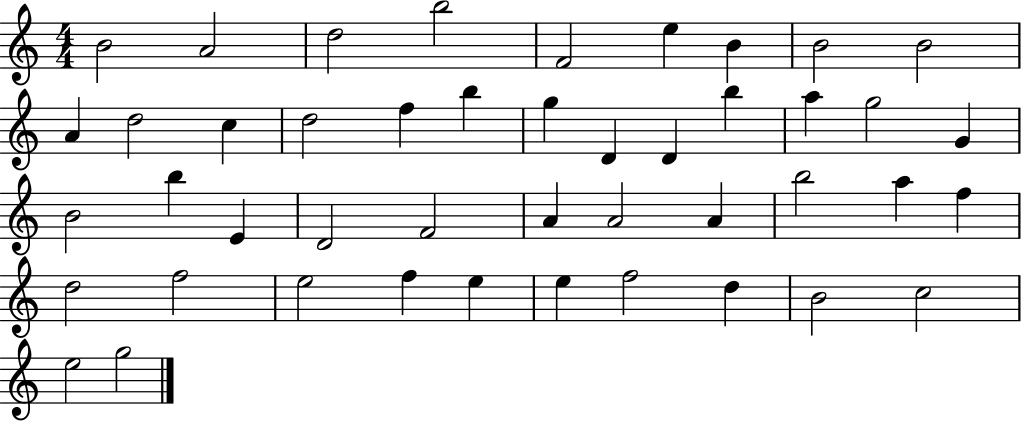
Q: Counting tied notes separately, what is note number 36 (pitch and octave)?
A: E5